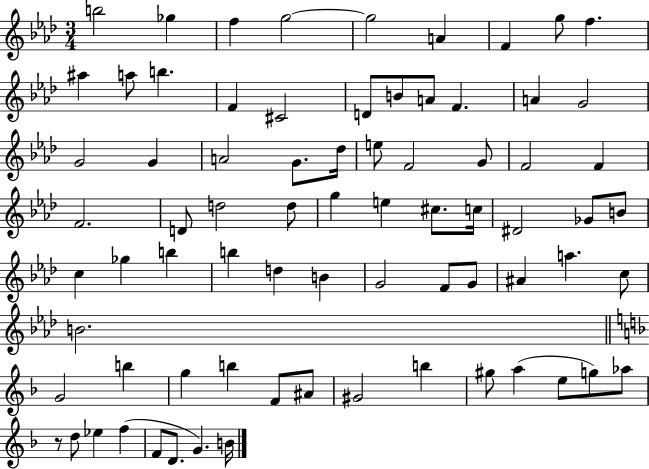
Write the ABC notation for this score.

X:1
T:
M:3/4
L:1/8
K:Ab
=b4 _g2 | f2 g4- | g4 =A2 | F2 g f3 |
^a2 =a =b3 | F2 ^C4 | =D =B =A F3 | =A2 G4 |
G4 G2 | =A4 G3/2 d/2 | =e F4 G | F4 F2 |
F6 | =D =d4 =d | g2 =e2 ^c3/2 =c/2 | ^D4 _G =B |
c2 _g2 =b2 | =b2 =d2 =B2 | G4 F G | ^A2 =a3 c |
=B6 ||
K:Dm
G4 =b2 | g2 =b2 F ^A | ^G4 =b2 | ^g (a2 e =g) _a |
z d _e2 (f2 | F D3/2 G3) =B/2 |]